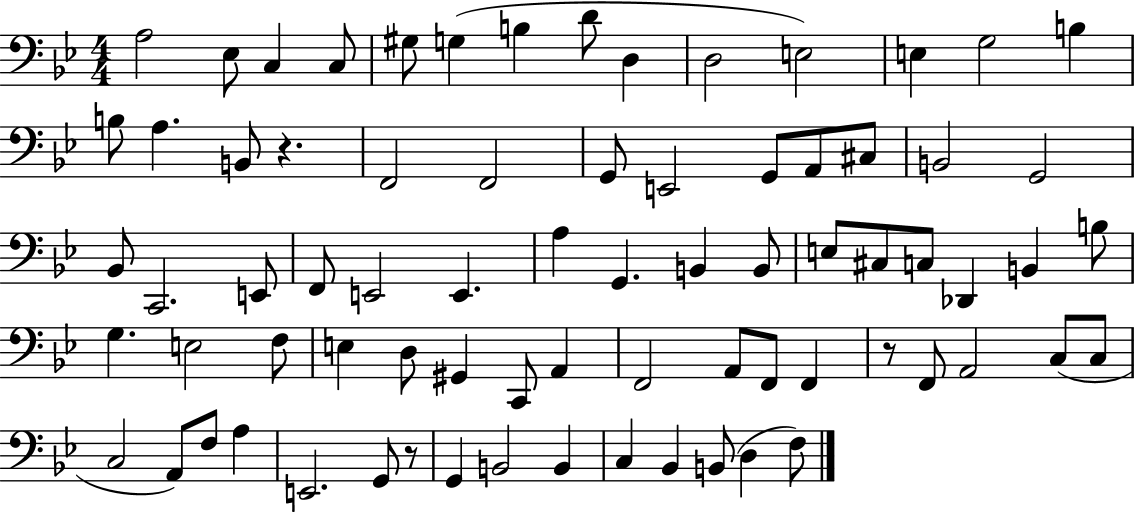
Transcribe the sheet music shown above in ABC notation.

X:1
T:
M:4/4
L:1/8
K:Bb clef=bass
A,4 E, C,2 C, | ^G, (=G,2 =B,2 D D,2 | D,4 =E,4) | =E,2 G,4 =B,2 |
=B, A,3 =B,, z3 | F,,4 F,,4 | G,, =E,,4 G,, A,, ^C, | =B,,4 G,,4 |
B,, C,,6 =E,, | F,, =E,,4 =E,,3 | A,2 G,,3 =B,,2 =B,, | =E, ^C, =C, _D,,2 =B,,2 =B, |
G,3 =E,4 F, | =E,2 D, ^G,,2 C,, A,,2 | F,,4 A,, F,, F,,2 | z F,, A,,4 (C, C, |
C,4 A,,) F, A,2 | =E,,6 G,, z | G,,2 =B,,4 =B,,2 | C,2 B,,2 (=B,, D,2 F,) |]